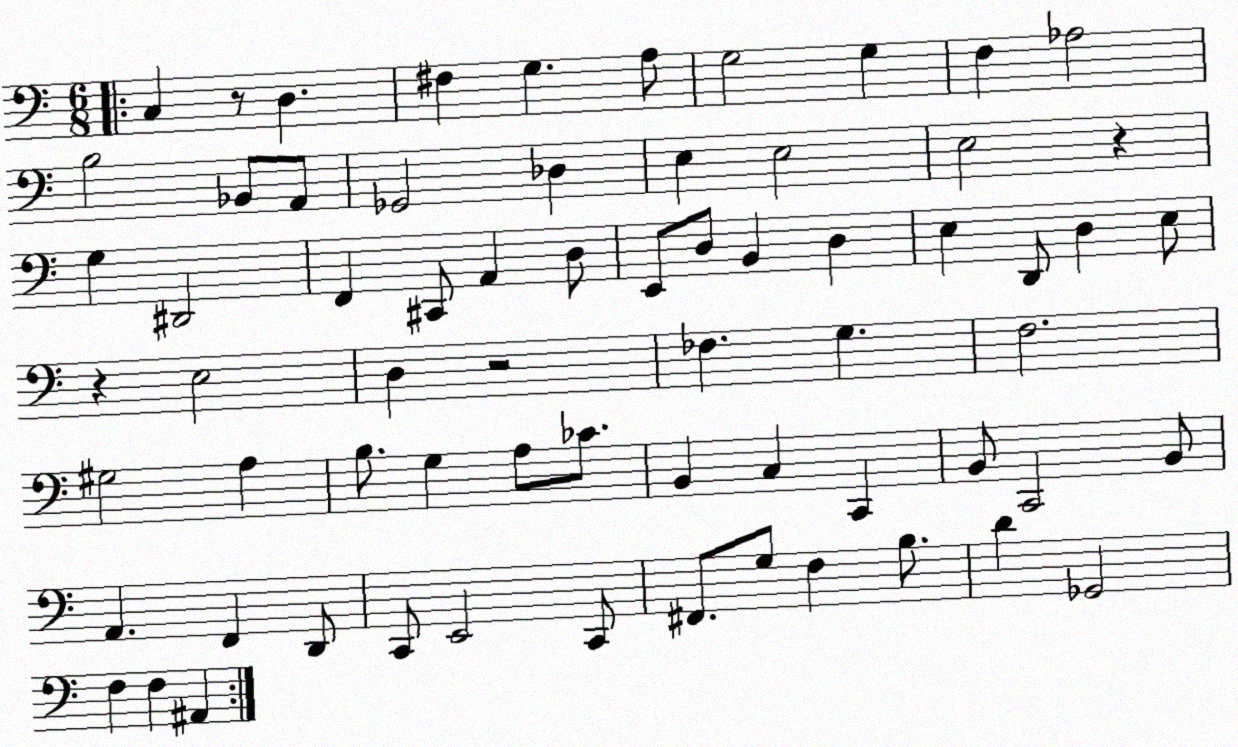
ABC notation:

X:1
T:
M:6/8
L:1/8
K:C clef=bass
|: C,2 z D,3 | ^F,2 G,3 A, | G,4 G,2 | F,2 _A,4 |
B,4 _B,, A,, | _G,,4 _D,2 | E,2 E,4 | E,4 z2 |
G,2 ^D,,4 | F,,2 ^C,, A,,2 D, | E,, D, B,,2 D,2 | E,2 D,, D,2 E, |
z2 E,4 | D,2 z4 | _F,3 G,3 | F,6 |
^G,4 A,2 | B,3/2 G,2 A, _C3/2 | B,,2 C,2 C,,2 | B,, C,,4 B,, |
A,,3 F,,2 D,, | C,, E,,4 C,, | ^F,,3/2 G, =F,2 B,3/2 | D2 _G,,4 |
F,2 F,2 ^A,,2 :|